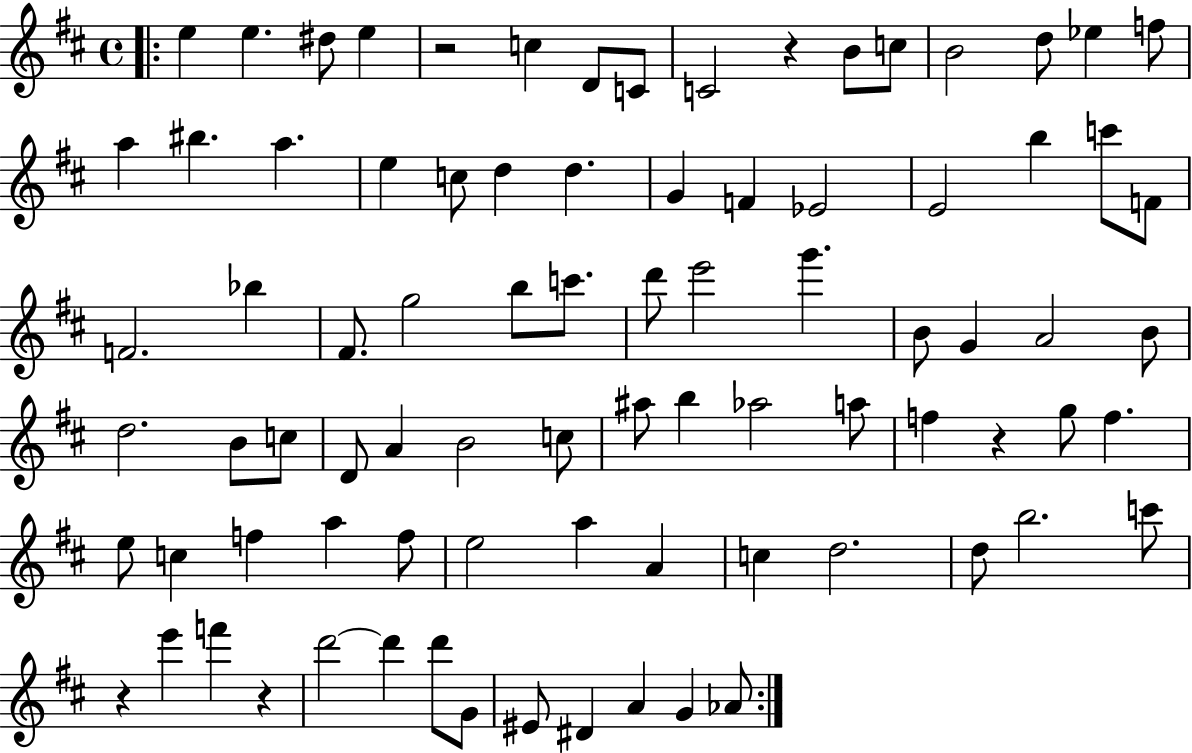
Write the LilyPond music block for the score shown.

{
  \clef treble
  \time 4/4
  \defaultTimeSignature
  \key d \major
  \repeat volta 2 { \bar ".|:" e''4 e''4. dis''8 e''4 | r2 c''4 d'8 c'8 | c'2 r4 b'8 c''8 | b'2 d''8 ees''4 f''8 | \break a''4 bis''4. a''4. | e''4 c''8 d''4 d''4. | g'4 f'4 ees'2 | e'2 b''4 c'''8 f'8 | \break f'2. bes''4 | fis'8. g''2 b''8 c'''8. | d'''8 e'''2 g'''4. | b'8 g'4 a'2 b'8 | \break d''2. b'8 c''8 | d'8 a'4 b'2 c''8 | ais''8 b''4 aes''2 a''8 | f''4 r4 g''8 f''4. | \break e''8 c''4 f''4 a''4 f''8 | e''2 a''4 a'4 | c''4 d''2. | d''8 b''2. c'''8 | \break r4 e'''4 f'''4 r4 | d'''2~ d'''4 d'''8 g'8 | eis'8 dis'4 a'4 g'4 aes'8 | }
}